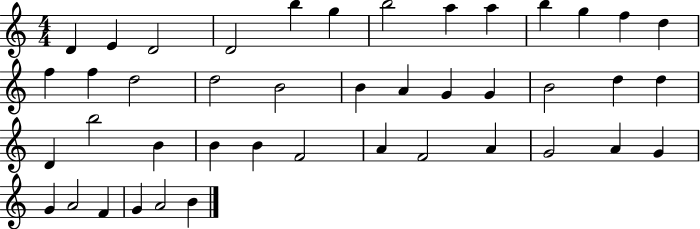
X:1
T:
M:4/4
L:1/8
K:C
D2 E2 D4 | D4 b2 g2 | b4 a2 a2 | b2 g2 f2 d2 |
f2 f2 d4 | d4 B4 | B2 A2 G2 G2 | B4 d2 d2 |
D2 b4 B2 | B2 B2 F4 | A2 F4 A2 | G4 A2 G2 |
G2 A4 F2 | G2 A4 B2 |]